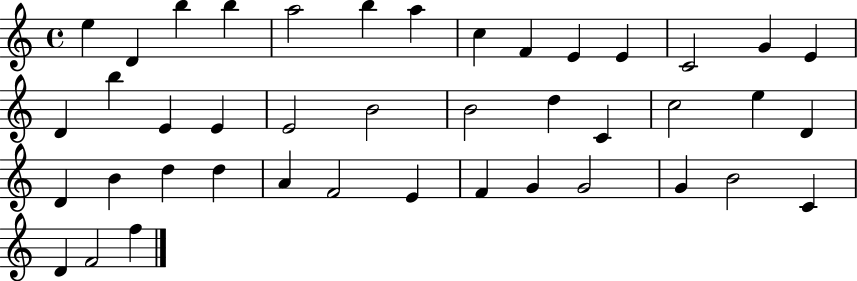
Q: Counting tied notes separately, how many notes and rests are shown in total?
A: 42